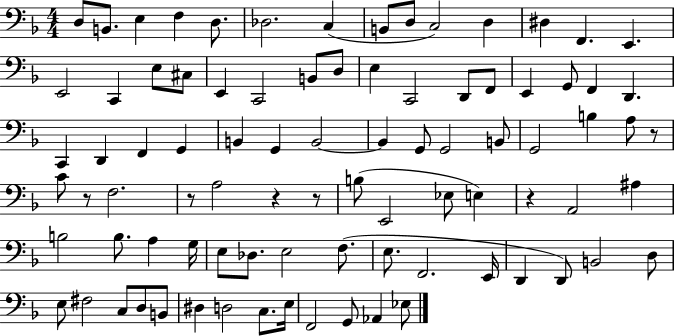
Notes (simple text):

D3/e B2/e. E3/q F3/q D3/e. Db3/h. C3/q B2/e D3/e C3/h D3/q D#3/q F2/q. E2/q. E2/h C2/q E3/e C#3/e E2/q C2/h B2/e D3/e E3/q C2/h D2/e F2/e E2/q G2/e F2/q D2/q. C2/q D2/q F2/q G2/q B2/q G2/q B2/h B2/q G2/e G2/h B2/e G2/h B3/q A3/e R/e C4/e R/e F3/h. R/e A3/h R/q R/e B3/e E2/h Eb3/e E3/q R/q A2/h A#3/q B3/h B3/e. A3/q G3/s E3/e Db3/e. E3/h F3/e. E3/e. F2/h. E2/s D2/q D2/e B2/h D3/e E3/e F#3/h C3/e D3/e B2/e D#3/q D3/h C3/e. E3/s F2/h G2/e Ab2/q Eb3/e